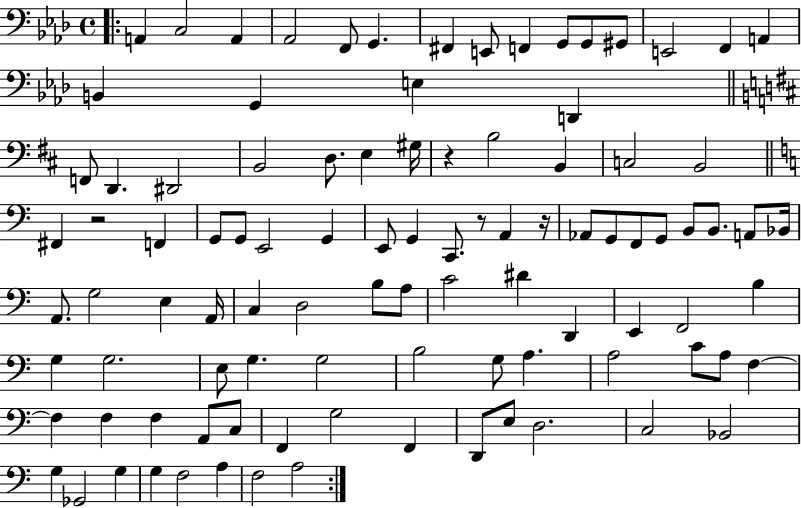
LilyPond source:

{
  \clef bass
  \time 4/4
  \defaultTimeSignature
  \key aes \major
  \repeat volta 2 { \bar ".|:" a,4 c2 a,4 | aes,2 f,8 g,4. | fis,4 e,8 f,4 g,8 g,8 gis,8 | e,2 f,4 a,4 | \break b,4 g,4 e4 d,4 | \bar "||" \break \key d \major f,8 d,4. dis,2 | b,2 d8. e4 gis16 | r4 b2 b,4 | c2 b,2 | \break \bar "||" \break \key c \major fis,4 r2 f,4 | g,8 g,8 e,2 g,4 | e,8 g,4 c,8. r8 a,4 r16 | aes,8 g,8 f,8 g,8 b,8 b,8. a,8 bes,16 | \break a,8. g2 e4 a,16 | c4 d2 b8 a8 | c'2 dis'4 d,4 | e,4 f,2 b4 | \break g4 g2. | e8 g4. g2 | b2 g8 a4. | a2 c'8 a8 f4~ | \break f4 f4 f4 a,8 c8 | f,4 g2 f,4 | d,8 e8 d2. | c2 bes,2 | \break g4 ges,2 g4 | g4 f2 a4 | f2 a2 | }
}